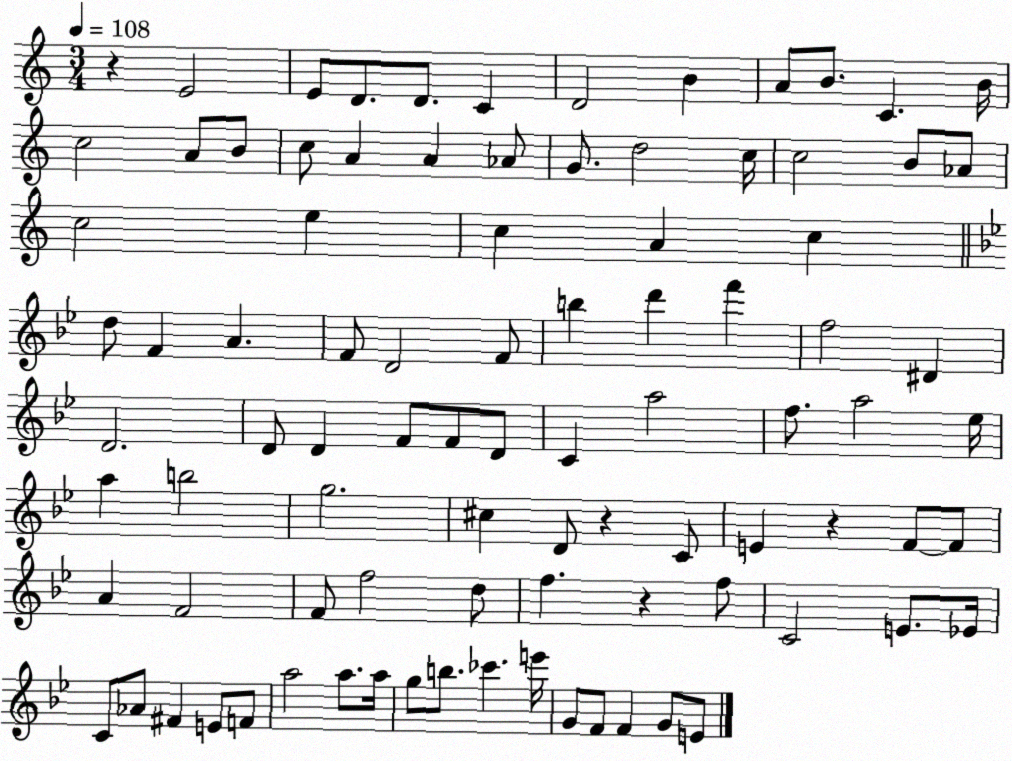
X:1
T:
M:3/4
L:1/8
Q:1/4=108
K:C
z2 E4 | E D3/2 D3/2 C2 | D4 B2 | A B3/2 C3 B/2 |
c4 A B | c A2 A2 _A | G3/2 d4 c/2 | c4 B _A |
c4 e2 | c2 A2 c2 ||
K:Gm
d F2 A3 | F D4 F | =b2 d'2 f'2 | f4 ^D2 |
D6 | D D2 F F D | C2 a4 | f3/2 a4 e/2 |
a2 =b4 | g6 | ^c2 D z2 =C | =E2 z2 F- F |
A2 F4 | F f4 d | f3 z2 f | C4 =E3/2 _E/2 |
C _A ^F2 =E =F | a4 a3/2 a/2 | g =b3/2 _c'3 =e'/2 | G F F2 G =E |]